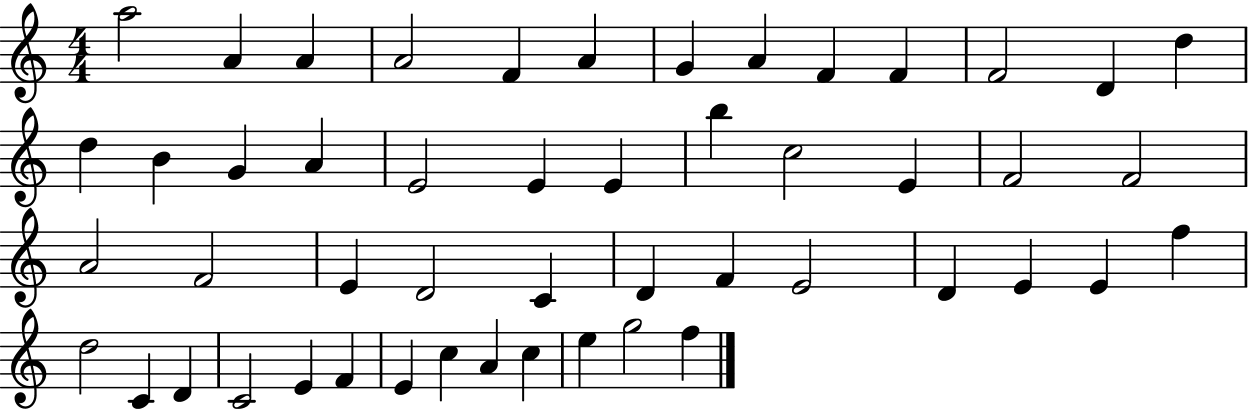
A5/h A4/q A4/q A4/h F4/q A4/q G4/q A4/q F4/q F4/q F4/h D4/q D5/q D5/q B4/q G4/q A4/q E4/h E4/q E4/q B5/q C5/h E4/q F4/h F4/h A4/h F4/h E4/q D4/h C4/q D4/q F4/q E4/h D4/q E4/q E4/q F5/q D5/h C4/q D4/q C4/h E4/q F4/q E4/q C5/q A4/q C5/q E5/q G5/h F5/q